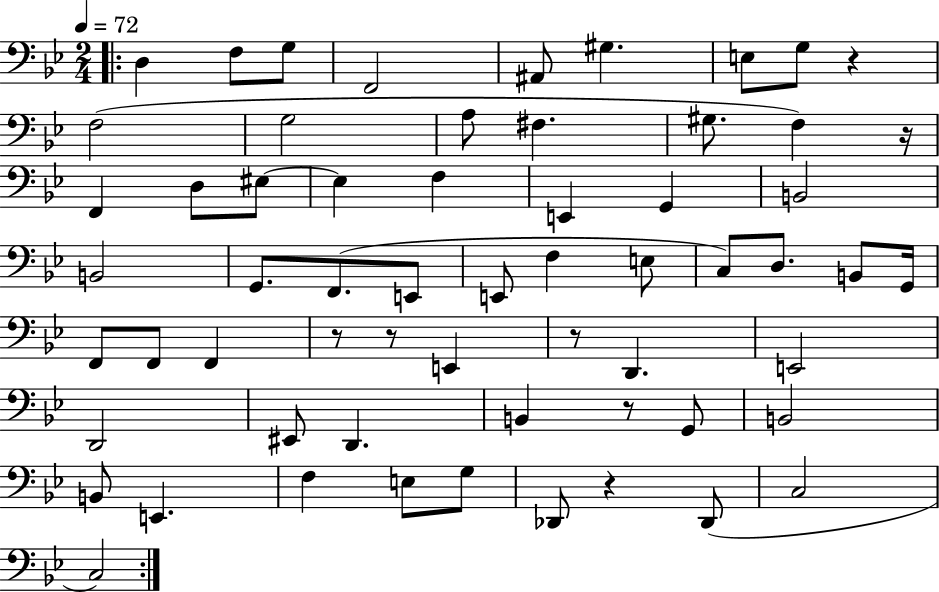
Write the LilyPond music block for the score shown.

{
  \clef bass
  \numericTimeSignature
  \time 2/4
  \key bes \major
  \tempo 4 = 72
  \repeat volta 2 { \bar ".|:" d4 f8 g8 | f,2 | ais,8 gis4. | e8 g8 r4 | \break f2( | g2 | a8 fis4. | gis8. f4) r16 | \break f,4 d8 eis8~ | eis4 f4 | e,4 g,4 | b,2 | \break b,2 | g,8. f,8.( e,8 | e,8 f4 e8 | c8) d8. b,8 g,16 | \break f,8 f,8 f,4 | r8 r8 e,4 | r8 d,4. | e,2 | \break d,2 | eis,8 d,4. | b,4 r8 g,8 | b,2 | \break b,8 e,4. | f4 e8 g8 | des,8 r4 des,8( | c2 | \break c2) | }
}